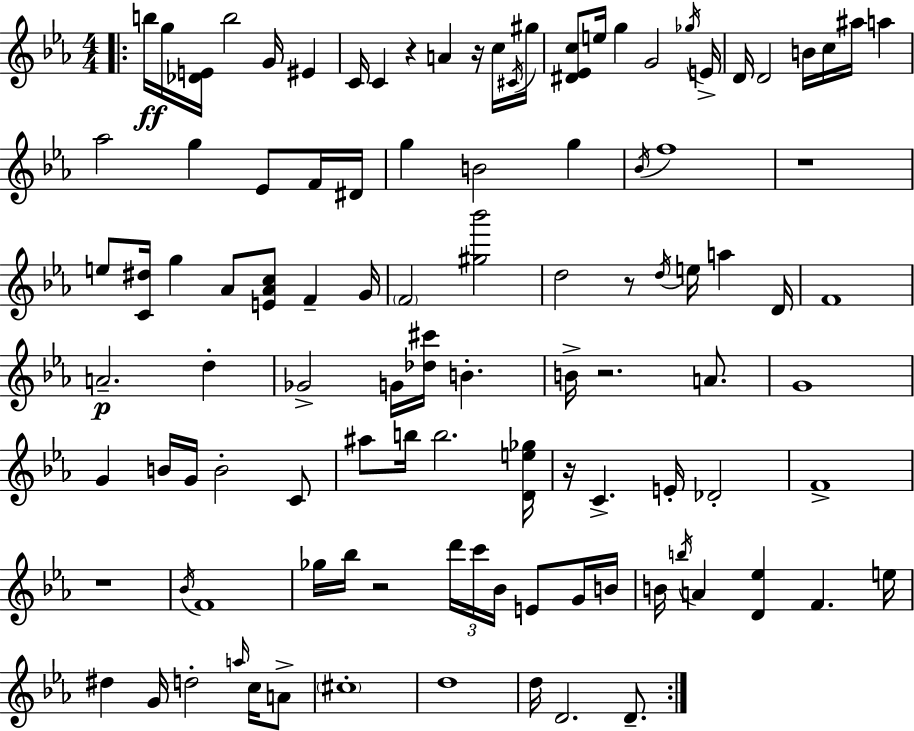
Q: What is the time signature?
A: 4/4